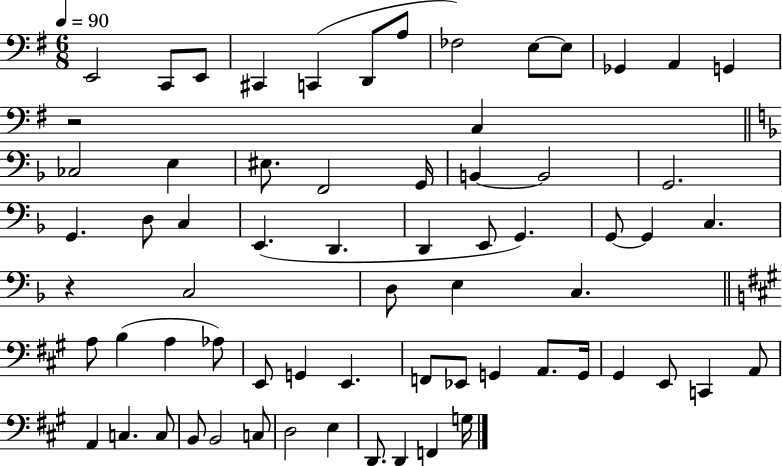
X:1
T:
M:6/8
L:1/8
Q:1/4=90
K:G clef=bass
E,,4 C,, E,, | ^C,,2 (=C,,2 D,, A, | _F,4) E,- E, | _G,,2 A,,2 =G,,2 |
z4 C,2 ||
K:F clef=bass
_C,4 E,2 | ^E,3/2 F,,4 G,,/2 | =B,,2- =B,,4 | G,,6 |
G,,3 D, C,2 | (E,,3 D,,3 | D,,2 E,, G,,3) | G,,- G,,2 C,3 |
z2 C,4 | D, E,2 C,3 ||
K:A clef=bass
A, (B,2 A,2 _A,) | E,, =G,,2 E,,3 | =F,, _E,, =G,,2 A,,3/2 =G,,/2 | G,,2 E,, =C,,2 A,, |
A,,2 =C,3 =C, | B,, B,,4 =C, | D,4 E,2 | D,,3/2 D,,2 =F,,2 =G,/2 |]